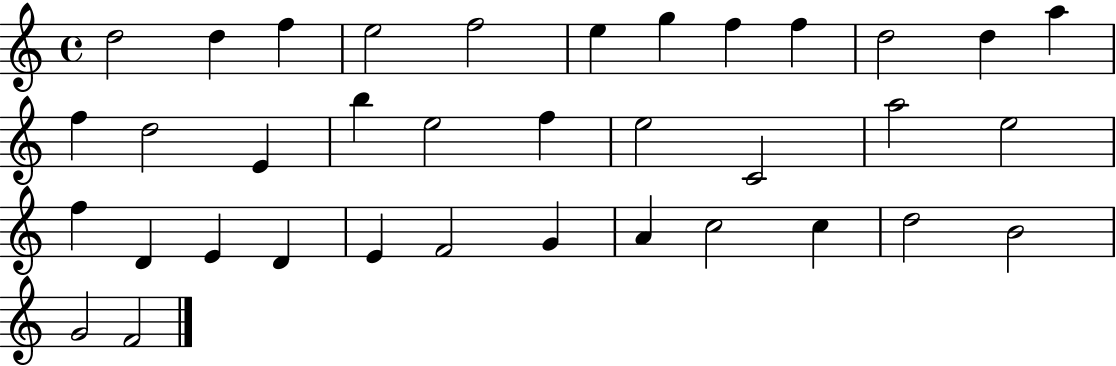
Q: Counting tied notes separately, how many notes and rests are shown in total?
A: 36